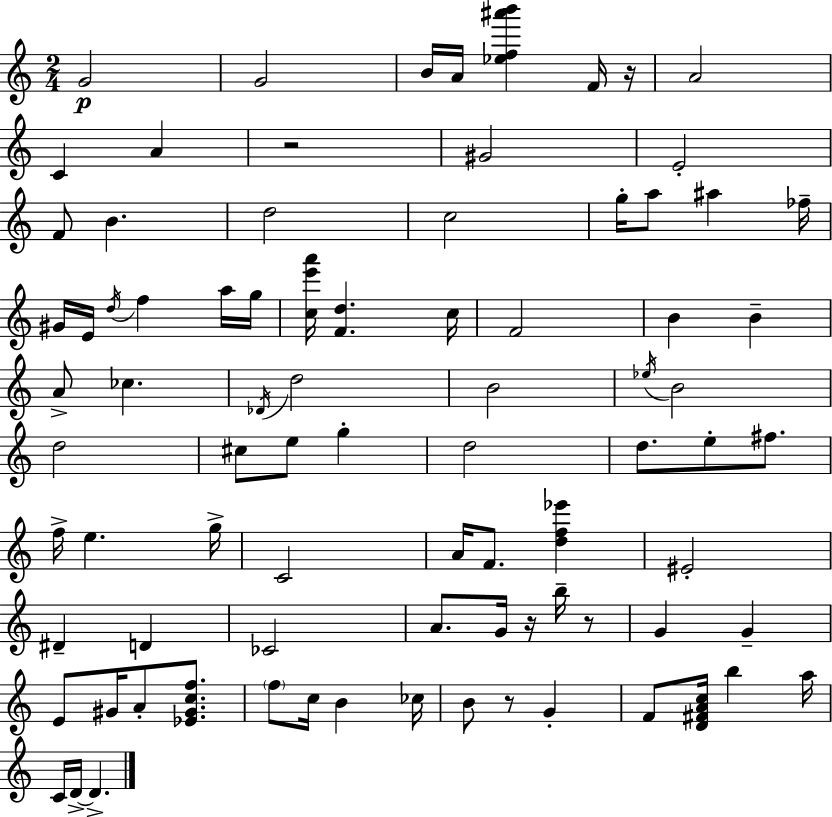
X:1
T:
M:2/4
L:1/8
K:C
!p!G4 | G4 | B/2 A/2 [_ef^a'b']2 F/2 z/2 | A4 |
C2 A2 | z4 | ^G4 | .E4 |
F B3 | d4 | c4 | .g/2 a ^a2 !tenuto!_f/2 |
^G/2 E/2 {/d/2} f2 a/2 =g/2 | [ce'a']/2 [Fd]3 c/2 | F4 | B2 !tenuto!B2 |
!accent!A _c3 | {/_D/2} =d4 | B4 | {/_e/2} B4 |
d4 | ^c e .g2 | d4 | d3/2 .e ^f3/2 |
!accent!f/2 e3 !accent!g/2 | C4 | A/2 F3/2 [df_e']2 | .^E4 |
!tenuto!^D2 =D2 | _C4 | A3/2 G/2 z/2 !tenuto!b/2 z | G2 !tenuto!G2 |
E ^G/2 .A [_E^Gcf]3/2 | f c/2 B2 _c/2 | B z .G2 | F [D^FAc]/2 b2 a/2 |
C/2 !accent!D/2- !accent!D3 |]